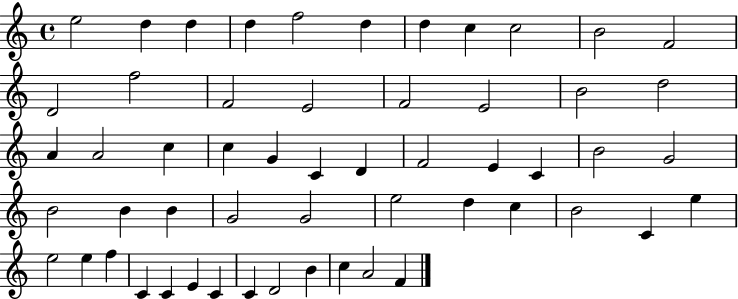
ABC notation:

X:1
T:
M:C
L:1/8
K:C
e4 d2 d2 | d2 f4 d2 | d2 c2 c4 | B4 F4 |
D4 f4 | F4 E4 | F4 E4 | B4 d4 |
A2 A4 c2 | c2 G2 C2 D2 | F4 E2 C2 | B4 G4 |
B4 B2 B2 | G4 G4 | e4 d2 c2 | B4 C2 e2 |
e4 e2 f2 | C2 C2 E2 C2 | C2 D4 B2 | c2 A4 F2 |]